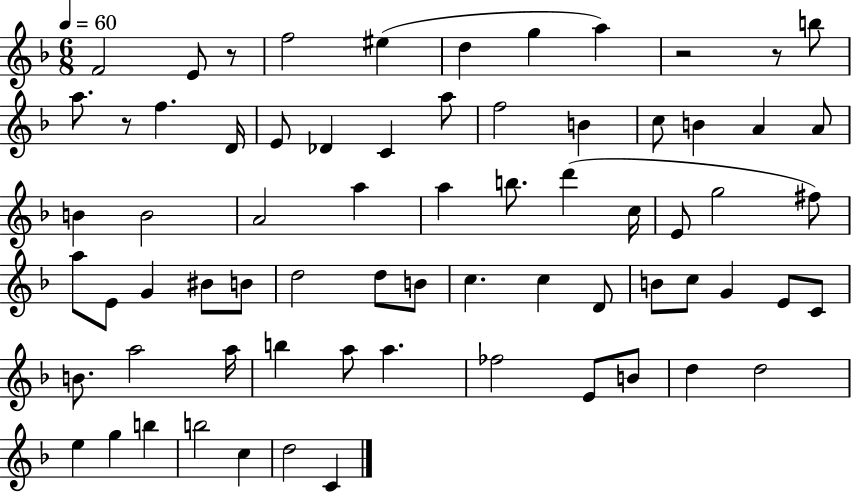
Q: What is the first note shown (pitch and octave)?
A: F4